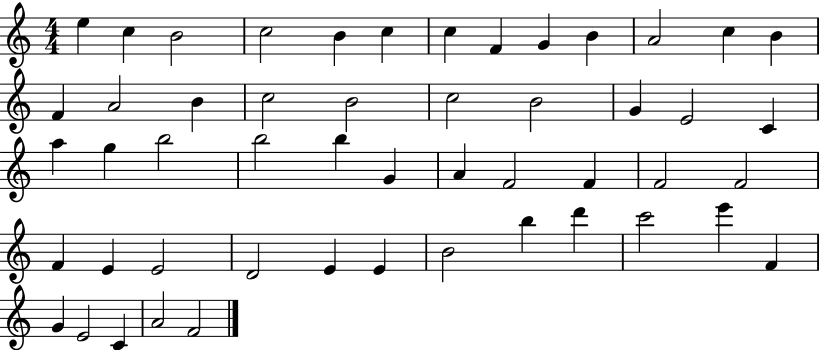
{
  \clef treble
  \numericTimeSignature
  \time 4/4
  \key c \major
  e''4 c''4 b'2 | c''2 b'4 c''4 | c''4 f'4 g'4 b'4 | a'2 c''4 b'4 | \break f'4 a'2 b'4 | c''2 b'2 | c''2 b'2 | g'4 e'2 c'4 | \break a''4 g''4 b''2 | b''2 b''4 g'4 | a'4 f'2 f'4 | f'2 f'2 | \break f'4 e'4 e'2 | d'2 e'4 e'4 | b'2 b''4 d'''4 | c'''2 e'''4 f'4 | \break g'4 e'2 c'4 | a'2 f'2 | \bar "|."
}